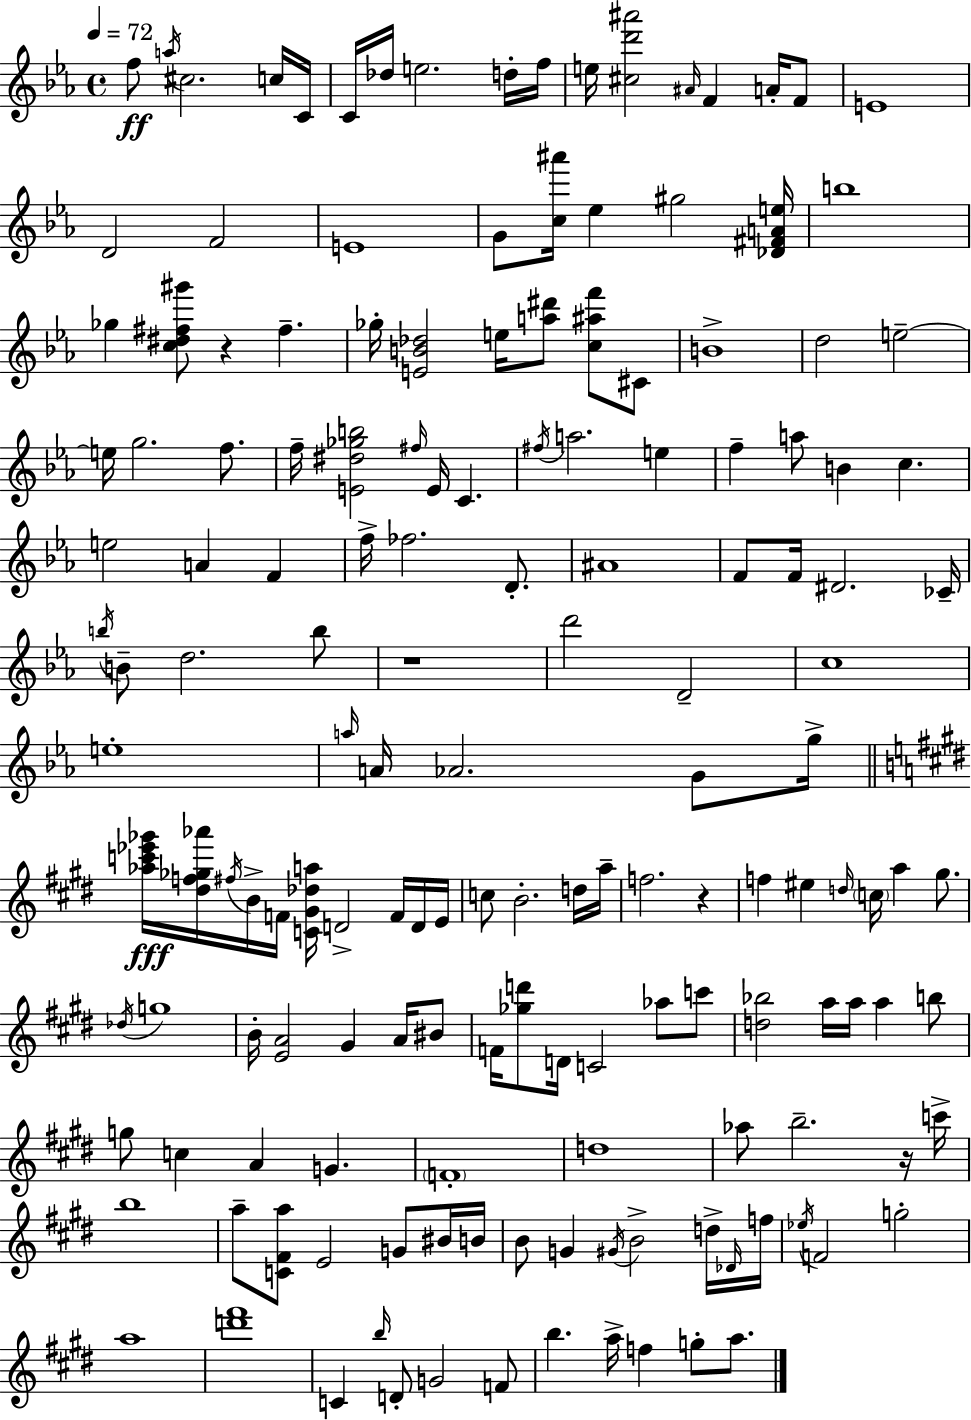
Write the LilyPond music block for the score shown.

{
  \clef treble
  \time 4/4
  \defaultTimeSignature
  \key c \minor
  \tempo 4 = 72
  f''8\ff \acciaccatura { a''16 } cis''2. c''16 c'16 | c'16 des''16 e''2. d''16-. f''16 | e''16 <cis'' d''' ais'''>2 \grace { ais'16 } f'4 a'16-. f'8 | e'1 | \break d'2 f'2 | e'1 | g'8 <c'' ais'''>16 ees''4 gis''2 <des' fis' a' e''>16 | b''1 | \break ges''4 <c'' dis'' fis'' gis'''>8 r4 fis''4.-- | ges''16-. <e' b' des''>2 e''16 <a'' dis'''>8 <c'' ais'' f'''>8 cis'8 | b'1-> | d''2 e''2--~ | \break e''16 g''2. f''8. | f''16-- <e' dis'' ges'' b''>2 \grace { fis''16 } e'16 c'4. | \acciaccatura { fis''16 } a''2. e''4 | f''4-- a''8 b'4 c''4. | \break e''2 a'4 f'4 | f''16-> fes''2. d'8.-. | ais'1 | f'8 f'16 dis'2. ces'16-- | \break \acciaccatura { b''16 } b'8-- d''2. b''8 | r1 | d'''2 d'2-- | c''1 | \break e''1-. | \grace { a''16 } a'16 aes'2. g'8 g''16-> | \bar "||" \break \key e \major <aes'' c''' ees''' ges'''>16\fff <dis'' f'' ges'' aes'''>16 \acciaccatura { fis''16 } b'16-> f'16 <c' gis' des'' a''>16 d'2-> f'16 d'16 e'16 | c''8 b'2.-. d''16 a''16-- | f''2. r4 | f''4 eis''4 \grace { d''16 } \parenthesize c''16 a''4 gis''8. | \break \acciaccatura { des''16 } g''1 | b'16-. <e' a'>2 gis'4 a'16 bis'8 | f'16 <ges'' d'''>8 d'16 c'2 aes''8 c'''8 | <d'' bes''>2 a''16 a''16 a''4 b''8 | \break g''8 c''4 a'4 g'4. | \parenthesize f'1-. | d''1 | aes''8 b''2.-- r16 c'''16-> | \break b''1 | a''8-- <c' fis' a''>8 e'2 g'8 bis'16 b'16 | b'8 g'4 \acciaccatura { gis'16 } b'2-> d''16-> \grace { des'16 } f''16 | \acciaccatura { ees''16 } f'2 g''2-. | \break a''1 | <d''' fis'''>1 | c'4 \grace { b''16 } d'8-. g'2 f'8 | b''4. a''16-> f''4 g''8-. a''8. | \break \bar "|."
}